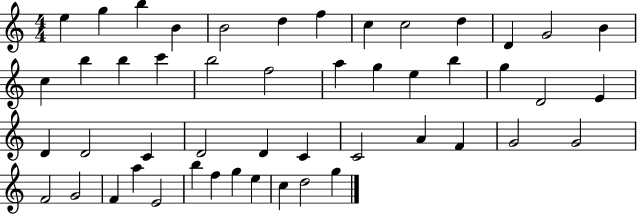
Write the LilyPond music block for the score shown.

{
  \clef treble
  \numericTimeSignature
  \time 4/4
  \key c \major
  e''4 g''4 b''4 b'4 | b'2 d''4 f''4 | c''4 c''2 d''4 | d'4 g'2 b'4 | \break c''4 b''4 b''4 c'''4 | b''2 f''2 | a''4 g''4 e''4 b''4 | g''4 d'2 e'4 | \break d'4 d'2 c'4 | d'2 d'4 c'4 | c'2 a'4 f'4 | g'2 g'2 | \break f'2 g'2 | f'4 a''4 e'2 | b''4 f''4 g''4 e''4 | c''4 d''2 g''4 | \break \bar "|."
}